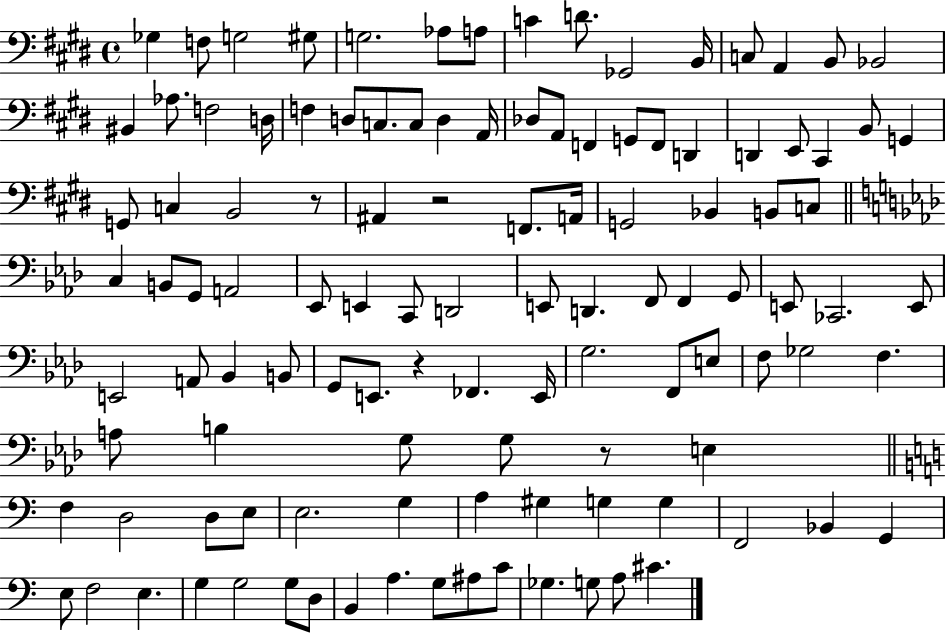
X:1
T:
M:C
L:1/8
K:E clef=bass
_G,2 =F, =G,4 ^G, | =G,6 _A, =A, | =C2 =D3/2 _G,,4 B,,/2 | =C, A,,2 B,, _B,,4 |
^B,,2 _A,3/2 =F,4 =D,/2 | =F,2 =D, =C,3/2 =C, =D,2 A,,/2 | _D, A,, =F,,2 =G,, =F,, =D,,2 | =D,,2 E,, C,,2 B,, =G,,2 |
=G,, =C,2 B,,4 z | ^A,,2 z4 =F,,3/2 =A,,/2 | =G,,4 _B,,2 =B,, =C, ||
K:Fm clef=bass
C,2 =B,, G,, =A,,4 | E,, =E,,2 C,, =D,,4 | =E,, =D,,3 F,, F,,2 G,, | =E,, _C,,6 =E,, |
=E,,4 =A,, B,,2 =B,, | G,, =E,,3/2 z2 _F,,3 =E,,/2 | G,6 F,, =E, | F, _G,4 F,3 |
=A, =B,2 G, G, z =E,2 ||
K:C clef=bass
F,2 D,4 D, E, | E,6 G,2 | A,2 ^G,2 =G,2 =G,2 | F,,4 _B,,2 G,,2 |
E, F,4 E,3 | G,2 G,4 G, D, | B,,2 A,3 G, ^A, C | _G,3 =G, A, ^C3 |]